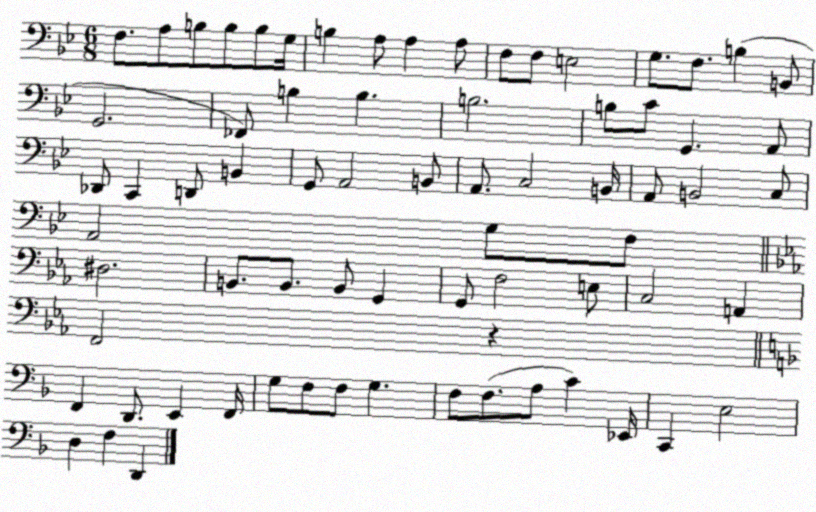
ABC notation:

X:1
T:
M:6/8
L:1/8
K:Bb clef=bass
F,3/2 A, =B, =B, =B, G,/2 | =B,2 A, A,2 A, | F, F, =E,4 | G,3/2 F,3/2 (=B,2 =B,, |
G,,6 | _F,,) =B,2 =B,3 | =B,6 | =B, C G,,3 A,, |
_D,, C,,2 =D,, =B,,2 | G,, A,,4 =B,, | A,,3/2 C,4 =B,,/2 | A,, =B,,4 C, |
A,,4 G, F, ||
K:Eb clef=bass
^D,6 | =B,,3/2 =B,,3/2 =B,, G,,2 | G,, F,4 =E, | C,4 =A,,2 |
F,,4 z2 ||
K:Dm clef=bass
F,,2 D,,3/2 E,,2 F,,/2 | G, F, F, G,3 | F, (F,3/2 A, C2) _E,,/2 | C,,2 E,4 |
D,2 F,2 D,,2 |]